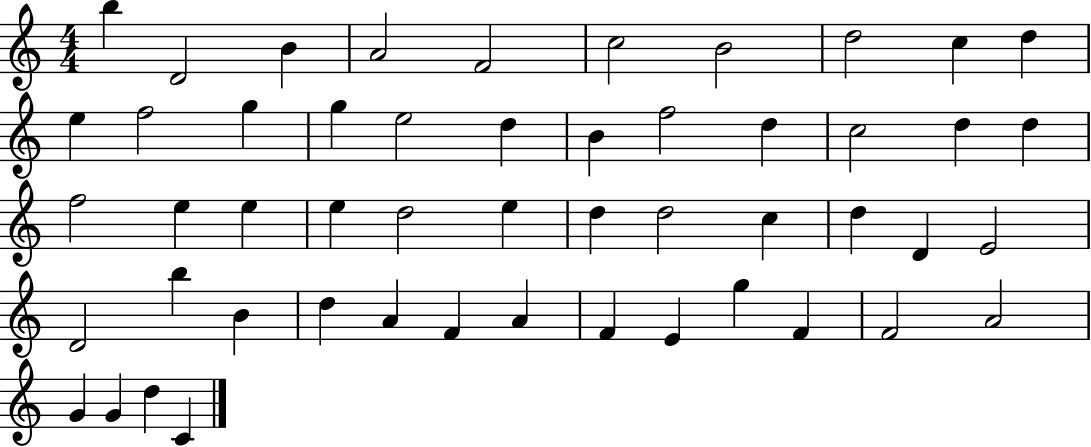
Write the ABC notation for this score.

X:1
T:
M:4/4
L:1/8
K:C
b2 D4 B2 | A4 F4 | c4 B4 | d4 c2 d2 |
e2 f4 g2 | g2 e4 d2 | B2 f4 d2 | c4 d2 d2 |
f4 e2 e2 | e2 d4 e2 | d2 d4 c2 | d2 D2 E4 |
D4 b2 B2 | d2 A2 F2 A2 | F2 E2 g2 F2 | F4 A4 |
G2 G2 d2 C2 |]